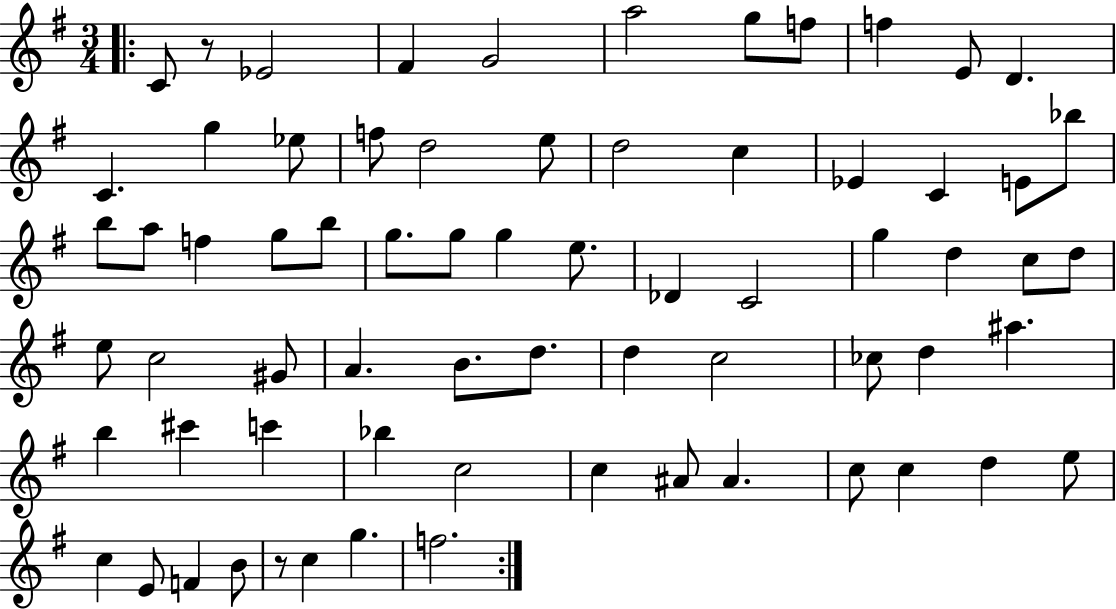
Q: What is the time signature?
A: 3/4